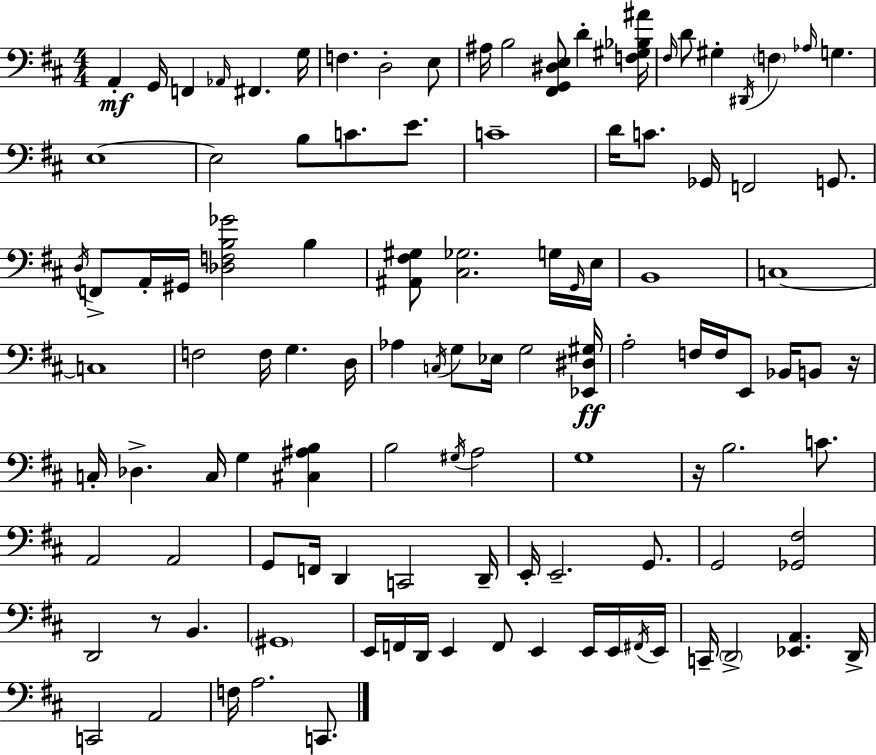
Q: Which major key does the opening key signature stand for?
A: D major